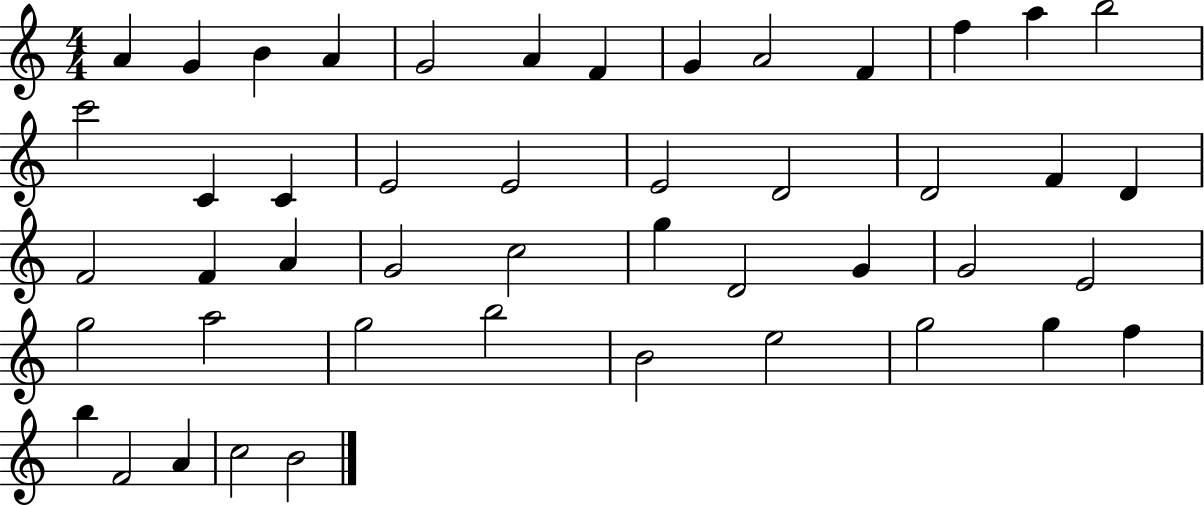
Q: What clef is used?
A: treble